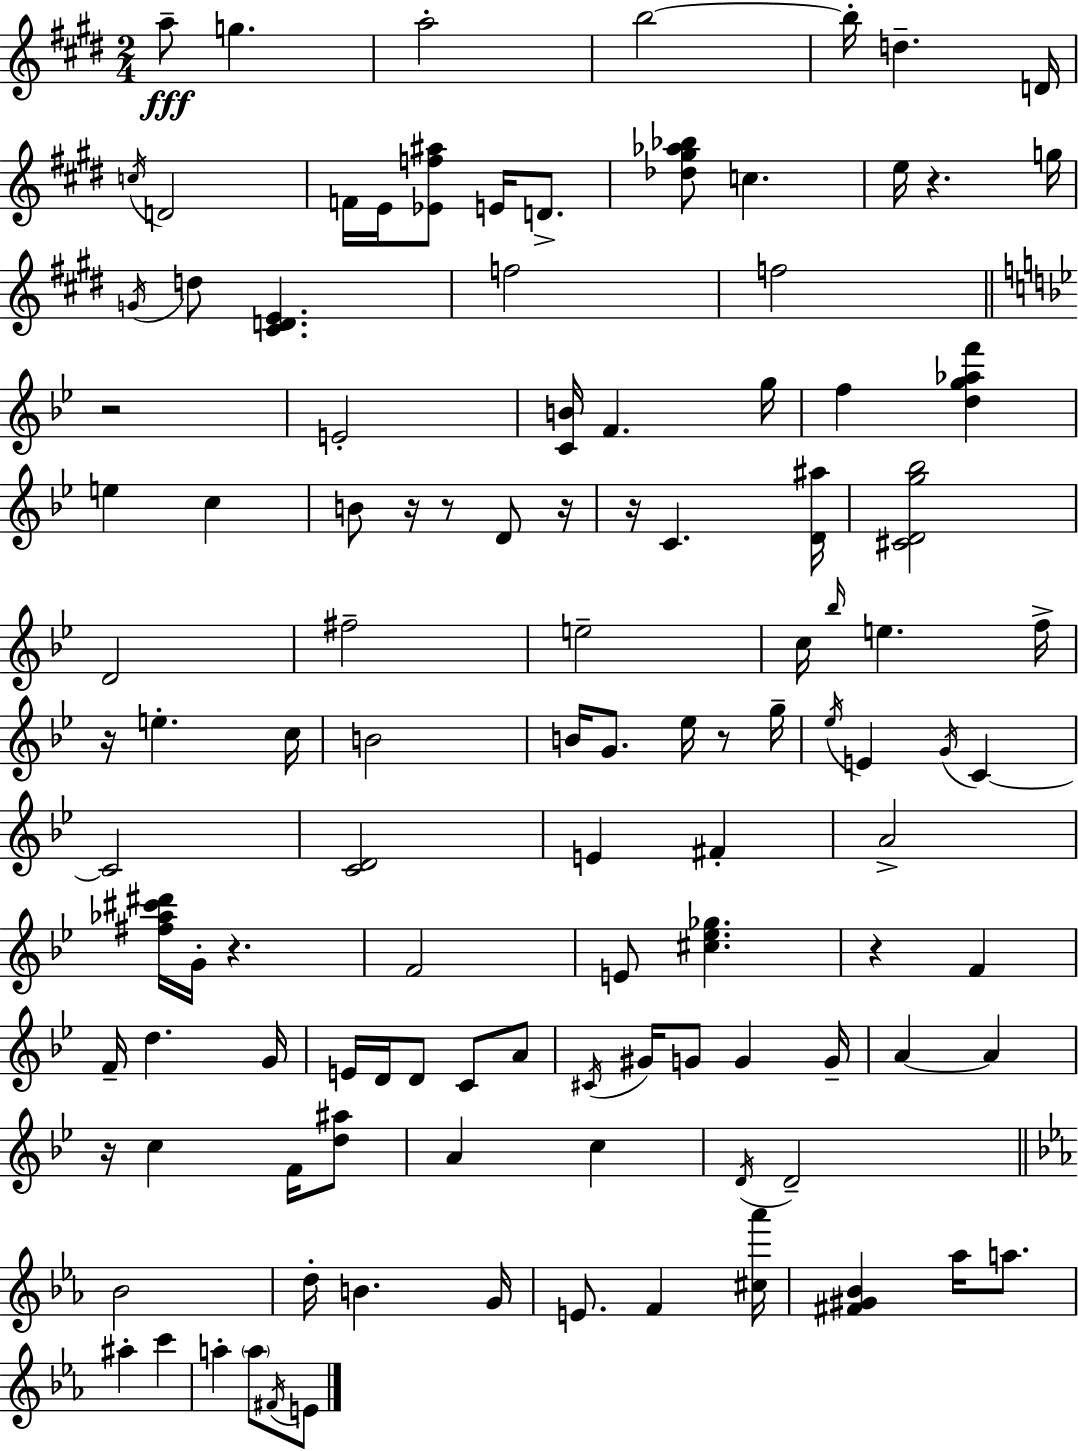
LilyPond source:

{
  \clef treble
  \numericTimeSignature
  \time 2/4
  \key e \major
  a''8--\fff g''4. | a''2-. | b''2~ | b''16-. d''4.-- d'16 | \break \acciaccatura { c''16 } d'2 | f'16 e'16 <ees' f'' ais''>8 e'16 d'8.-> | <des'' gis'' aes'' bes''>8 c''4. | e''16 r4. g''16 | \break \acciaccatura { g'16 } d''8 <cis' d' e'>4. | f''2 | f''2 | \bar "||" \break \key g \minor r2 | e'2-. | <c' b'>16 f'4. g''16 | f''4 <d'' g'' aes'' f'''>4 | \break e''4 c''4 | b'8 r16 r8 d'8 r16 | r16 c'4. <d' ais''>16 | <cis' d' g'' bes''>2 | \break d'2 | fis''2-- | e''2-- | c''16 \grace { bes''16 } e''4. f''16-> | \break r16 e''4.-. c''16 | b'2 | b'16 g'8. ees''16 r8 g''16-- | \acciaccatura { ees''16 } e'4 \acciaccatura { g'16 } c'4~ | \break c'2 | <c' d'>2 | e'4 fis'4-. | a'2-> | \break <fis'' aes'' cis''' dis'''>16 g'16-. r4. | f'2 | e'8 <cis'' ees'' ges''>4. | r4 f'4 | \break f'16-- d''4. g'16 | e'16 d'16 d'8 c'8 a'8 | \acciaccatura { cis'16 } gis'16 g'8 g'4 g'16-- | a'4~ a'4 | \break r16 c''4 f'16 <d'' ais''>8 | a'4 c''4 | \acciaccatura { d'16 } d'2-- | \bar "||" \break \key ees \major bes'2 | d''16-. b'4. g'16 | e'8. f'4 <cis'' aes'''>16 | <fis' gis' bes'>4 aes''16 a''8. | \break ais''4-. c'''4 | a''4-. \parenthesize a''8 \acciaccatura { fis'16 } e'8 | \bar "|."
}